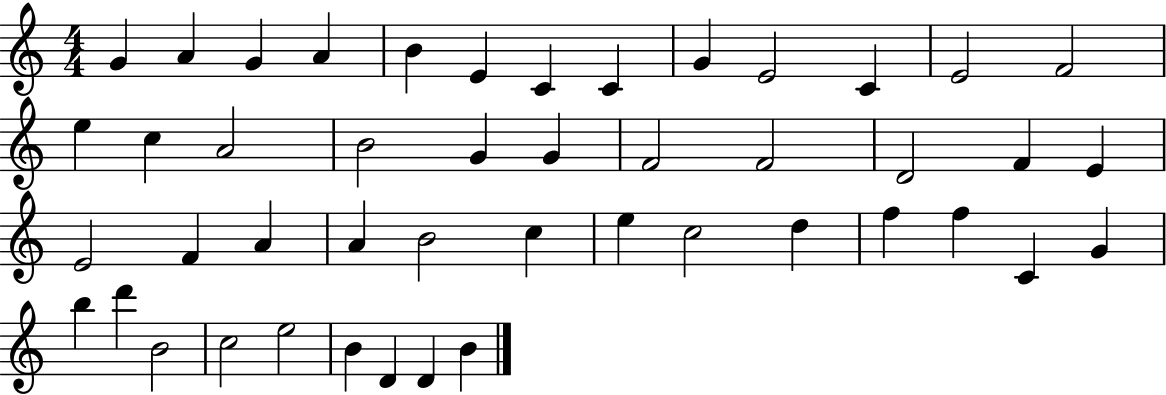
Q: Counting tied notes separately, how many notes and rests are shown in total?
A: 46